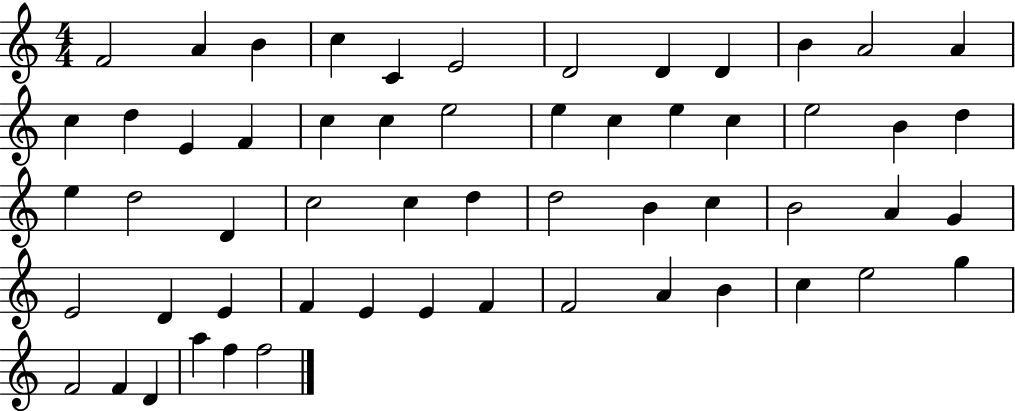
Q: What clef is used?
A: treble